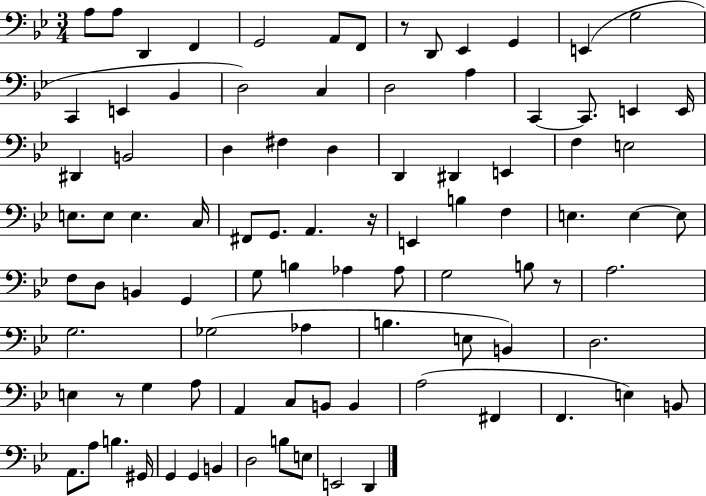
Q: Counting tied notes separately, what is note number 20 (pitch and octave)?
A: C2